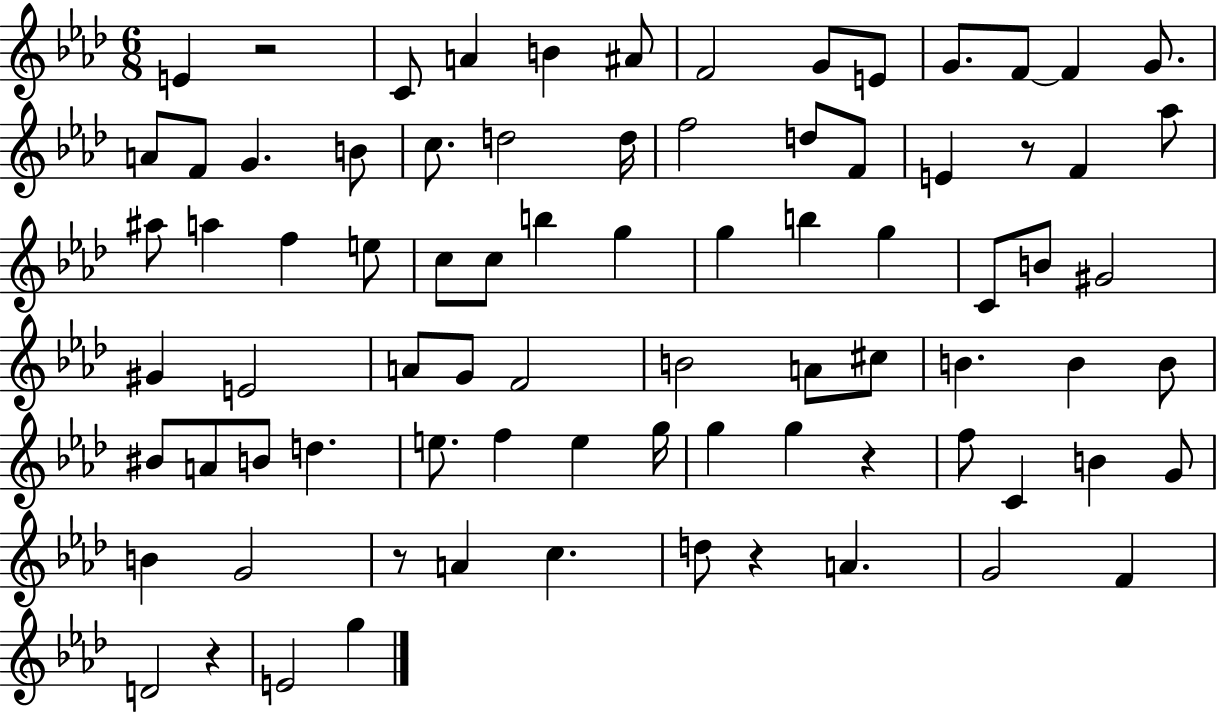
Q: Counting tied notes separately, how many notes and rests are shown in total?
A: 81